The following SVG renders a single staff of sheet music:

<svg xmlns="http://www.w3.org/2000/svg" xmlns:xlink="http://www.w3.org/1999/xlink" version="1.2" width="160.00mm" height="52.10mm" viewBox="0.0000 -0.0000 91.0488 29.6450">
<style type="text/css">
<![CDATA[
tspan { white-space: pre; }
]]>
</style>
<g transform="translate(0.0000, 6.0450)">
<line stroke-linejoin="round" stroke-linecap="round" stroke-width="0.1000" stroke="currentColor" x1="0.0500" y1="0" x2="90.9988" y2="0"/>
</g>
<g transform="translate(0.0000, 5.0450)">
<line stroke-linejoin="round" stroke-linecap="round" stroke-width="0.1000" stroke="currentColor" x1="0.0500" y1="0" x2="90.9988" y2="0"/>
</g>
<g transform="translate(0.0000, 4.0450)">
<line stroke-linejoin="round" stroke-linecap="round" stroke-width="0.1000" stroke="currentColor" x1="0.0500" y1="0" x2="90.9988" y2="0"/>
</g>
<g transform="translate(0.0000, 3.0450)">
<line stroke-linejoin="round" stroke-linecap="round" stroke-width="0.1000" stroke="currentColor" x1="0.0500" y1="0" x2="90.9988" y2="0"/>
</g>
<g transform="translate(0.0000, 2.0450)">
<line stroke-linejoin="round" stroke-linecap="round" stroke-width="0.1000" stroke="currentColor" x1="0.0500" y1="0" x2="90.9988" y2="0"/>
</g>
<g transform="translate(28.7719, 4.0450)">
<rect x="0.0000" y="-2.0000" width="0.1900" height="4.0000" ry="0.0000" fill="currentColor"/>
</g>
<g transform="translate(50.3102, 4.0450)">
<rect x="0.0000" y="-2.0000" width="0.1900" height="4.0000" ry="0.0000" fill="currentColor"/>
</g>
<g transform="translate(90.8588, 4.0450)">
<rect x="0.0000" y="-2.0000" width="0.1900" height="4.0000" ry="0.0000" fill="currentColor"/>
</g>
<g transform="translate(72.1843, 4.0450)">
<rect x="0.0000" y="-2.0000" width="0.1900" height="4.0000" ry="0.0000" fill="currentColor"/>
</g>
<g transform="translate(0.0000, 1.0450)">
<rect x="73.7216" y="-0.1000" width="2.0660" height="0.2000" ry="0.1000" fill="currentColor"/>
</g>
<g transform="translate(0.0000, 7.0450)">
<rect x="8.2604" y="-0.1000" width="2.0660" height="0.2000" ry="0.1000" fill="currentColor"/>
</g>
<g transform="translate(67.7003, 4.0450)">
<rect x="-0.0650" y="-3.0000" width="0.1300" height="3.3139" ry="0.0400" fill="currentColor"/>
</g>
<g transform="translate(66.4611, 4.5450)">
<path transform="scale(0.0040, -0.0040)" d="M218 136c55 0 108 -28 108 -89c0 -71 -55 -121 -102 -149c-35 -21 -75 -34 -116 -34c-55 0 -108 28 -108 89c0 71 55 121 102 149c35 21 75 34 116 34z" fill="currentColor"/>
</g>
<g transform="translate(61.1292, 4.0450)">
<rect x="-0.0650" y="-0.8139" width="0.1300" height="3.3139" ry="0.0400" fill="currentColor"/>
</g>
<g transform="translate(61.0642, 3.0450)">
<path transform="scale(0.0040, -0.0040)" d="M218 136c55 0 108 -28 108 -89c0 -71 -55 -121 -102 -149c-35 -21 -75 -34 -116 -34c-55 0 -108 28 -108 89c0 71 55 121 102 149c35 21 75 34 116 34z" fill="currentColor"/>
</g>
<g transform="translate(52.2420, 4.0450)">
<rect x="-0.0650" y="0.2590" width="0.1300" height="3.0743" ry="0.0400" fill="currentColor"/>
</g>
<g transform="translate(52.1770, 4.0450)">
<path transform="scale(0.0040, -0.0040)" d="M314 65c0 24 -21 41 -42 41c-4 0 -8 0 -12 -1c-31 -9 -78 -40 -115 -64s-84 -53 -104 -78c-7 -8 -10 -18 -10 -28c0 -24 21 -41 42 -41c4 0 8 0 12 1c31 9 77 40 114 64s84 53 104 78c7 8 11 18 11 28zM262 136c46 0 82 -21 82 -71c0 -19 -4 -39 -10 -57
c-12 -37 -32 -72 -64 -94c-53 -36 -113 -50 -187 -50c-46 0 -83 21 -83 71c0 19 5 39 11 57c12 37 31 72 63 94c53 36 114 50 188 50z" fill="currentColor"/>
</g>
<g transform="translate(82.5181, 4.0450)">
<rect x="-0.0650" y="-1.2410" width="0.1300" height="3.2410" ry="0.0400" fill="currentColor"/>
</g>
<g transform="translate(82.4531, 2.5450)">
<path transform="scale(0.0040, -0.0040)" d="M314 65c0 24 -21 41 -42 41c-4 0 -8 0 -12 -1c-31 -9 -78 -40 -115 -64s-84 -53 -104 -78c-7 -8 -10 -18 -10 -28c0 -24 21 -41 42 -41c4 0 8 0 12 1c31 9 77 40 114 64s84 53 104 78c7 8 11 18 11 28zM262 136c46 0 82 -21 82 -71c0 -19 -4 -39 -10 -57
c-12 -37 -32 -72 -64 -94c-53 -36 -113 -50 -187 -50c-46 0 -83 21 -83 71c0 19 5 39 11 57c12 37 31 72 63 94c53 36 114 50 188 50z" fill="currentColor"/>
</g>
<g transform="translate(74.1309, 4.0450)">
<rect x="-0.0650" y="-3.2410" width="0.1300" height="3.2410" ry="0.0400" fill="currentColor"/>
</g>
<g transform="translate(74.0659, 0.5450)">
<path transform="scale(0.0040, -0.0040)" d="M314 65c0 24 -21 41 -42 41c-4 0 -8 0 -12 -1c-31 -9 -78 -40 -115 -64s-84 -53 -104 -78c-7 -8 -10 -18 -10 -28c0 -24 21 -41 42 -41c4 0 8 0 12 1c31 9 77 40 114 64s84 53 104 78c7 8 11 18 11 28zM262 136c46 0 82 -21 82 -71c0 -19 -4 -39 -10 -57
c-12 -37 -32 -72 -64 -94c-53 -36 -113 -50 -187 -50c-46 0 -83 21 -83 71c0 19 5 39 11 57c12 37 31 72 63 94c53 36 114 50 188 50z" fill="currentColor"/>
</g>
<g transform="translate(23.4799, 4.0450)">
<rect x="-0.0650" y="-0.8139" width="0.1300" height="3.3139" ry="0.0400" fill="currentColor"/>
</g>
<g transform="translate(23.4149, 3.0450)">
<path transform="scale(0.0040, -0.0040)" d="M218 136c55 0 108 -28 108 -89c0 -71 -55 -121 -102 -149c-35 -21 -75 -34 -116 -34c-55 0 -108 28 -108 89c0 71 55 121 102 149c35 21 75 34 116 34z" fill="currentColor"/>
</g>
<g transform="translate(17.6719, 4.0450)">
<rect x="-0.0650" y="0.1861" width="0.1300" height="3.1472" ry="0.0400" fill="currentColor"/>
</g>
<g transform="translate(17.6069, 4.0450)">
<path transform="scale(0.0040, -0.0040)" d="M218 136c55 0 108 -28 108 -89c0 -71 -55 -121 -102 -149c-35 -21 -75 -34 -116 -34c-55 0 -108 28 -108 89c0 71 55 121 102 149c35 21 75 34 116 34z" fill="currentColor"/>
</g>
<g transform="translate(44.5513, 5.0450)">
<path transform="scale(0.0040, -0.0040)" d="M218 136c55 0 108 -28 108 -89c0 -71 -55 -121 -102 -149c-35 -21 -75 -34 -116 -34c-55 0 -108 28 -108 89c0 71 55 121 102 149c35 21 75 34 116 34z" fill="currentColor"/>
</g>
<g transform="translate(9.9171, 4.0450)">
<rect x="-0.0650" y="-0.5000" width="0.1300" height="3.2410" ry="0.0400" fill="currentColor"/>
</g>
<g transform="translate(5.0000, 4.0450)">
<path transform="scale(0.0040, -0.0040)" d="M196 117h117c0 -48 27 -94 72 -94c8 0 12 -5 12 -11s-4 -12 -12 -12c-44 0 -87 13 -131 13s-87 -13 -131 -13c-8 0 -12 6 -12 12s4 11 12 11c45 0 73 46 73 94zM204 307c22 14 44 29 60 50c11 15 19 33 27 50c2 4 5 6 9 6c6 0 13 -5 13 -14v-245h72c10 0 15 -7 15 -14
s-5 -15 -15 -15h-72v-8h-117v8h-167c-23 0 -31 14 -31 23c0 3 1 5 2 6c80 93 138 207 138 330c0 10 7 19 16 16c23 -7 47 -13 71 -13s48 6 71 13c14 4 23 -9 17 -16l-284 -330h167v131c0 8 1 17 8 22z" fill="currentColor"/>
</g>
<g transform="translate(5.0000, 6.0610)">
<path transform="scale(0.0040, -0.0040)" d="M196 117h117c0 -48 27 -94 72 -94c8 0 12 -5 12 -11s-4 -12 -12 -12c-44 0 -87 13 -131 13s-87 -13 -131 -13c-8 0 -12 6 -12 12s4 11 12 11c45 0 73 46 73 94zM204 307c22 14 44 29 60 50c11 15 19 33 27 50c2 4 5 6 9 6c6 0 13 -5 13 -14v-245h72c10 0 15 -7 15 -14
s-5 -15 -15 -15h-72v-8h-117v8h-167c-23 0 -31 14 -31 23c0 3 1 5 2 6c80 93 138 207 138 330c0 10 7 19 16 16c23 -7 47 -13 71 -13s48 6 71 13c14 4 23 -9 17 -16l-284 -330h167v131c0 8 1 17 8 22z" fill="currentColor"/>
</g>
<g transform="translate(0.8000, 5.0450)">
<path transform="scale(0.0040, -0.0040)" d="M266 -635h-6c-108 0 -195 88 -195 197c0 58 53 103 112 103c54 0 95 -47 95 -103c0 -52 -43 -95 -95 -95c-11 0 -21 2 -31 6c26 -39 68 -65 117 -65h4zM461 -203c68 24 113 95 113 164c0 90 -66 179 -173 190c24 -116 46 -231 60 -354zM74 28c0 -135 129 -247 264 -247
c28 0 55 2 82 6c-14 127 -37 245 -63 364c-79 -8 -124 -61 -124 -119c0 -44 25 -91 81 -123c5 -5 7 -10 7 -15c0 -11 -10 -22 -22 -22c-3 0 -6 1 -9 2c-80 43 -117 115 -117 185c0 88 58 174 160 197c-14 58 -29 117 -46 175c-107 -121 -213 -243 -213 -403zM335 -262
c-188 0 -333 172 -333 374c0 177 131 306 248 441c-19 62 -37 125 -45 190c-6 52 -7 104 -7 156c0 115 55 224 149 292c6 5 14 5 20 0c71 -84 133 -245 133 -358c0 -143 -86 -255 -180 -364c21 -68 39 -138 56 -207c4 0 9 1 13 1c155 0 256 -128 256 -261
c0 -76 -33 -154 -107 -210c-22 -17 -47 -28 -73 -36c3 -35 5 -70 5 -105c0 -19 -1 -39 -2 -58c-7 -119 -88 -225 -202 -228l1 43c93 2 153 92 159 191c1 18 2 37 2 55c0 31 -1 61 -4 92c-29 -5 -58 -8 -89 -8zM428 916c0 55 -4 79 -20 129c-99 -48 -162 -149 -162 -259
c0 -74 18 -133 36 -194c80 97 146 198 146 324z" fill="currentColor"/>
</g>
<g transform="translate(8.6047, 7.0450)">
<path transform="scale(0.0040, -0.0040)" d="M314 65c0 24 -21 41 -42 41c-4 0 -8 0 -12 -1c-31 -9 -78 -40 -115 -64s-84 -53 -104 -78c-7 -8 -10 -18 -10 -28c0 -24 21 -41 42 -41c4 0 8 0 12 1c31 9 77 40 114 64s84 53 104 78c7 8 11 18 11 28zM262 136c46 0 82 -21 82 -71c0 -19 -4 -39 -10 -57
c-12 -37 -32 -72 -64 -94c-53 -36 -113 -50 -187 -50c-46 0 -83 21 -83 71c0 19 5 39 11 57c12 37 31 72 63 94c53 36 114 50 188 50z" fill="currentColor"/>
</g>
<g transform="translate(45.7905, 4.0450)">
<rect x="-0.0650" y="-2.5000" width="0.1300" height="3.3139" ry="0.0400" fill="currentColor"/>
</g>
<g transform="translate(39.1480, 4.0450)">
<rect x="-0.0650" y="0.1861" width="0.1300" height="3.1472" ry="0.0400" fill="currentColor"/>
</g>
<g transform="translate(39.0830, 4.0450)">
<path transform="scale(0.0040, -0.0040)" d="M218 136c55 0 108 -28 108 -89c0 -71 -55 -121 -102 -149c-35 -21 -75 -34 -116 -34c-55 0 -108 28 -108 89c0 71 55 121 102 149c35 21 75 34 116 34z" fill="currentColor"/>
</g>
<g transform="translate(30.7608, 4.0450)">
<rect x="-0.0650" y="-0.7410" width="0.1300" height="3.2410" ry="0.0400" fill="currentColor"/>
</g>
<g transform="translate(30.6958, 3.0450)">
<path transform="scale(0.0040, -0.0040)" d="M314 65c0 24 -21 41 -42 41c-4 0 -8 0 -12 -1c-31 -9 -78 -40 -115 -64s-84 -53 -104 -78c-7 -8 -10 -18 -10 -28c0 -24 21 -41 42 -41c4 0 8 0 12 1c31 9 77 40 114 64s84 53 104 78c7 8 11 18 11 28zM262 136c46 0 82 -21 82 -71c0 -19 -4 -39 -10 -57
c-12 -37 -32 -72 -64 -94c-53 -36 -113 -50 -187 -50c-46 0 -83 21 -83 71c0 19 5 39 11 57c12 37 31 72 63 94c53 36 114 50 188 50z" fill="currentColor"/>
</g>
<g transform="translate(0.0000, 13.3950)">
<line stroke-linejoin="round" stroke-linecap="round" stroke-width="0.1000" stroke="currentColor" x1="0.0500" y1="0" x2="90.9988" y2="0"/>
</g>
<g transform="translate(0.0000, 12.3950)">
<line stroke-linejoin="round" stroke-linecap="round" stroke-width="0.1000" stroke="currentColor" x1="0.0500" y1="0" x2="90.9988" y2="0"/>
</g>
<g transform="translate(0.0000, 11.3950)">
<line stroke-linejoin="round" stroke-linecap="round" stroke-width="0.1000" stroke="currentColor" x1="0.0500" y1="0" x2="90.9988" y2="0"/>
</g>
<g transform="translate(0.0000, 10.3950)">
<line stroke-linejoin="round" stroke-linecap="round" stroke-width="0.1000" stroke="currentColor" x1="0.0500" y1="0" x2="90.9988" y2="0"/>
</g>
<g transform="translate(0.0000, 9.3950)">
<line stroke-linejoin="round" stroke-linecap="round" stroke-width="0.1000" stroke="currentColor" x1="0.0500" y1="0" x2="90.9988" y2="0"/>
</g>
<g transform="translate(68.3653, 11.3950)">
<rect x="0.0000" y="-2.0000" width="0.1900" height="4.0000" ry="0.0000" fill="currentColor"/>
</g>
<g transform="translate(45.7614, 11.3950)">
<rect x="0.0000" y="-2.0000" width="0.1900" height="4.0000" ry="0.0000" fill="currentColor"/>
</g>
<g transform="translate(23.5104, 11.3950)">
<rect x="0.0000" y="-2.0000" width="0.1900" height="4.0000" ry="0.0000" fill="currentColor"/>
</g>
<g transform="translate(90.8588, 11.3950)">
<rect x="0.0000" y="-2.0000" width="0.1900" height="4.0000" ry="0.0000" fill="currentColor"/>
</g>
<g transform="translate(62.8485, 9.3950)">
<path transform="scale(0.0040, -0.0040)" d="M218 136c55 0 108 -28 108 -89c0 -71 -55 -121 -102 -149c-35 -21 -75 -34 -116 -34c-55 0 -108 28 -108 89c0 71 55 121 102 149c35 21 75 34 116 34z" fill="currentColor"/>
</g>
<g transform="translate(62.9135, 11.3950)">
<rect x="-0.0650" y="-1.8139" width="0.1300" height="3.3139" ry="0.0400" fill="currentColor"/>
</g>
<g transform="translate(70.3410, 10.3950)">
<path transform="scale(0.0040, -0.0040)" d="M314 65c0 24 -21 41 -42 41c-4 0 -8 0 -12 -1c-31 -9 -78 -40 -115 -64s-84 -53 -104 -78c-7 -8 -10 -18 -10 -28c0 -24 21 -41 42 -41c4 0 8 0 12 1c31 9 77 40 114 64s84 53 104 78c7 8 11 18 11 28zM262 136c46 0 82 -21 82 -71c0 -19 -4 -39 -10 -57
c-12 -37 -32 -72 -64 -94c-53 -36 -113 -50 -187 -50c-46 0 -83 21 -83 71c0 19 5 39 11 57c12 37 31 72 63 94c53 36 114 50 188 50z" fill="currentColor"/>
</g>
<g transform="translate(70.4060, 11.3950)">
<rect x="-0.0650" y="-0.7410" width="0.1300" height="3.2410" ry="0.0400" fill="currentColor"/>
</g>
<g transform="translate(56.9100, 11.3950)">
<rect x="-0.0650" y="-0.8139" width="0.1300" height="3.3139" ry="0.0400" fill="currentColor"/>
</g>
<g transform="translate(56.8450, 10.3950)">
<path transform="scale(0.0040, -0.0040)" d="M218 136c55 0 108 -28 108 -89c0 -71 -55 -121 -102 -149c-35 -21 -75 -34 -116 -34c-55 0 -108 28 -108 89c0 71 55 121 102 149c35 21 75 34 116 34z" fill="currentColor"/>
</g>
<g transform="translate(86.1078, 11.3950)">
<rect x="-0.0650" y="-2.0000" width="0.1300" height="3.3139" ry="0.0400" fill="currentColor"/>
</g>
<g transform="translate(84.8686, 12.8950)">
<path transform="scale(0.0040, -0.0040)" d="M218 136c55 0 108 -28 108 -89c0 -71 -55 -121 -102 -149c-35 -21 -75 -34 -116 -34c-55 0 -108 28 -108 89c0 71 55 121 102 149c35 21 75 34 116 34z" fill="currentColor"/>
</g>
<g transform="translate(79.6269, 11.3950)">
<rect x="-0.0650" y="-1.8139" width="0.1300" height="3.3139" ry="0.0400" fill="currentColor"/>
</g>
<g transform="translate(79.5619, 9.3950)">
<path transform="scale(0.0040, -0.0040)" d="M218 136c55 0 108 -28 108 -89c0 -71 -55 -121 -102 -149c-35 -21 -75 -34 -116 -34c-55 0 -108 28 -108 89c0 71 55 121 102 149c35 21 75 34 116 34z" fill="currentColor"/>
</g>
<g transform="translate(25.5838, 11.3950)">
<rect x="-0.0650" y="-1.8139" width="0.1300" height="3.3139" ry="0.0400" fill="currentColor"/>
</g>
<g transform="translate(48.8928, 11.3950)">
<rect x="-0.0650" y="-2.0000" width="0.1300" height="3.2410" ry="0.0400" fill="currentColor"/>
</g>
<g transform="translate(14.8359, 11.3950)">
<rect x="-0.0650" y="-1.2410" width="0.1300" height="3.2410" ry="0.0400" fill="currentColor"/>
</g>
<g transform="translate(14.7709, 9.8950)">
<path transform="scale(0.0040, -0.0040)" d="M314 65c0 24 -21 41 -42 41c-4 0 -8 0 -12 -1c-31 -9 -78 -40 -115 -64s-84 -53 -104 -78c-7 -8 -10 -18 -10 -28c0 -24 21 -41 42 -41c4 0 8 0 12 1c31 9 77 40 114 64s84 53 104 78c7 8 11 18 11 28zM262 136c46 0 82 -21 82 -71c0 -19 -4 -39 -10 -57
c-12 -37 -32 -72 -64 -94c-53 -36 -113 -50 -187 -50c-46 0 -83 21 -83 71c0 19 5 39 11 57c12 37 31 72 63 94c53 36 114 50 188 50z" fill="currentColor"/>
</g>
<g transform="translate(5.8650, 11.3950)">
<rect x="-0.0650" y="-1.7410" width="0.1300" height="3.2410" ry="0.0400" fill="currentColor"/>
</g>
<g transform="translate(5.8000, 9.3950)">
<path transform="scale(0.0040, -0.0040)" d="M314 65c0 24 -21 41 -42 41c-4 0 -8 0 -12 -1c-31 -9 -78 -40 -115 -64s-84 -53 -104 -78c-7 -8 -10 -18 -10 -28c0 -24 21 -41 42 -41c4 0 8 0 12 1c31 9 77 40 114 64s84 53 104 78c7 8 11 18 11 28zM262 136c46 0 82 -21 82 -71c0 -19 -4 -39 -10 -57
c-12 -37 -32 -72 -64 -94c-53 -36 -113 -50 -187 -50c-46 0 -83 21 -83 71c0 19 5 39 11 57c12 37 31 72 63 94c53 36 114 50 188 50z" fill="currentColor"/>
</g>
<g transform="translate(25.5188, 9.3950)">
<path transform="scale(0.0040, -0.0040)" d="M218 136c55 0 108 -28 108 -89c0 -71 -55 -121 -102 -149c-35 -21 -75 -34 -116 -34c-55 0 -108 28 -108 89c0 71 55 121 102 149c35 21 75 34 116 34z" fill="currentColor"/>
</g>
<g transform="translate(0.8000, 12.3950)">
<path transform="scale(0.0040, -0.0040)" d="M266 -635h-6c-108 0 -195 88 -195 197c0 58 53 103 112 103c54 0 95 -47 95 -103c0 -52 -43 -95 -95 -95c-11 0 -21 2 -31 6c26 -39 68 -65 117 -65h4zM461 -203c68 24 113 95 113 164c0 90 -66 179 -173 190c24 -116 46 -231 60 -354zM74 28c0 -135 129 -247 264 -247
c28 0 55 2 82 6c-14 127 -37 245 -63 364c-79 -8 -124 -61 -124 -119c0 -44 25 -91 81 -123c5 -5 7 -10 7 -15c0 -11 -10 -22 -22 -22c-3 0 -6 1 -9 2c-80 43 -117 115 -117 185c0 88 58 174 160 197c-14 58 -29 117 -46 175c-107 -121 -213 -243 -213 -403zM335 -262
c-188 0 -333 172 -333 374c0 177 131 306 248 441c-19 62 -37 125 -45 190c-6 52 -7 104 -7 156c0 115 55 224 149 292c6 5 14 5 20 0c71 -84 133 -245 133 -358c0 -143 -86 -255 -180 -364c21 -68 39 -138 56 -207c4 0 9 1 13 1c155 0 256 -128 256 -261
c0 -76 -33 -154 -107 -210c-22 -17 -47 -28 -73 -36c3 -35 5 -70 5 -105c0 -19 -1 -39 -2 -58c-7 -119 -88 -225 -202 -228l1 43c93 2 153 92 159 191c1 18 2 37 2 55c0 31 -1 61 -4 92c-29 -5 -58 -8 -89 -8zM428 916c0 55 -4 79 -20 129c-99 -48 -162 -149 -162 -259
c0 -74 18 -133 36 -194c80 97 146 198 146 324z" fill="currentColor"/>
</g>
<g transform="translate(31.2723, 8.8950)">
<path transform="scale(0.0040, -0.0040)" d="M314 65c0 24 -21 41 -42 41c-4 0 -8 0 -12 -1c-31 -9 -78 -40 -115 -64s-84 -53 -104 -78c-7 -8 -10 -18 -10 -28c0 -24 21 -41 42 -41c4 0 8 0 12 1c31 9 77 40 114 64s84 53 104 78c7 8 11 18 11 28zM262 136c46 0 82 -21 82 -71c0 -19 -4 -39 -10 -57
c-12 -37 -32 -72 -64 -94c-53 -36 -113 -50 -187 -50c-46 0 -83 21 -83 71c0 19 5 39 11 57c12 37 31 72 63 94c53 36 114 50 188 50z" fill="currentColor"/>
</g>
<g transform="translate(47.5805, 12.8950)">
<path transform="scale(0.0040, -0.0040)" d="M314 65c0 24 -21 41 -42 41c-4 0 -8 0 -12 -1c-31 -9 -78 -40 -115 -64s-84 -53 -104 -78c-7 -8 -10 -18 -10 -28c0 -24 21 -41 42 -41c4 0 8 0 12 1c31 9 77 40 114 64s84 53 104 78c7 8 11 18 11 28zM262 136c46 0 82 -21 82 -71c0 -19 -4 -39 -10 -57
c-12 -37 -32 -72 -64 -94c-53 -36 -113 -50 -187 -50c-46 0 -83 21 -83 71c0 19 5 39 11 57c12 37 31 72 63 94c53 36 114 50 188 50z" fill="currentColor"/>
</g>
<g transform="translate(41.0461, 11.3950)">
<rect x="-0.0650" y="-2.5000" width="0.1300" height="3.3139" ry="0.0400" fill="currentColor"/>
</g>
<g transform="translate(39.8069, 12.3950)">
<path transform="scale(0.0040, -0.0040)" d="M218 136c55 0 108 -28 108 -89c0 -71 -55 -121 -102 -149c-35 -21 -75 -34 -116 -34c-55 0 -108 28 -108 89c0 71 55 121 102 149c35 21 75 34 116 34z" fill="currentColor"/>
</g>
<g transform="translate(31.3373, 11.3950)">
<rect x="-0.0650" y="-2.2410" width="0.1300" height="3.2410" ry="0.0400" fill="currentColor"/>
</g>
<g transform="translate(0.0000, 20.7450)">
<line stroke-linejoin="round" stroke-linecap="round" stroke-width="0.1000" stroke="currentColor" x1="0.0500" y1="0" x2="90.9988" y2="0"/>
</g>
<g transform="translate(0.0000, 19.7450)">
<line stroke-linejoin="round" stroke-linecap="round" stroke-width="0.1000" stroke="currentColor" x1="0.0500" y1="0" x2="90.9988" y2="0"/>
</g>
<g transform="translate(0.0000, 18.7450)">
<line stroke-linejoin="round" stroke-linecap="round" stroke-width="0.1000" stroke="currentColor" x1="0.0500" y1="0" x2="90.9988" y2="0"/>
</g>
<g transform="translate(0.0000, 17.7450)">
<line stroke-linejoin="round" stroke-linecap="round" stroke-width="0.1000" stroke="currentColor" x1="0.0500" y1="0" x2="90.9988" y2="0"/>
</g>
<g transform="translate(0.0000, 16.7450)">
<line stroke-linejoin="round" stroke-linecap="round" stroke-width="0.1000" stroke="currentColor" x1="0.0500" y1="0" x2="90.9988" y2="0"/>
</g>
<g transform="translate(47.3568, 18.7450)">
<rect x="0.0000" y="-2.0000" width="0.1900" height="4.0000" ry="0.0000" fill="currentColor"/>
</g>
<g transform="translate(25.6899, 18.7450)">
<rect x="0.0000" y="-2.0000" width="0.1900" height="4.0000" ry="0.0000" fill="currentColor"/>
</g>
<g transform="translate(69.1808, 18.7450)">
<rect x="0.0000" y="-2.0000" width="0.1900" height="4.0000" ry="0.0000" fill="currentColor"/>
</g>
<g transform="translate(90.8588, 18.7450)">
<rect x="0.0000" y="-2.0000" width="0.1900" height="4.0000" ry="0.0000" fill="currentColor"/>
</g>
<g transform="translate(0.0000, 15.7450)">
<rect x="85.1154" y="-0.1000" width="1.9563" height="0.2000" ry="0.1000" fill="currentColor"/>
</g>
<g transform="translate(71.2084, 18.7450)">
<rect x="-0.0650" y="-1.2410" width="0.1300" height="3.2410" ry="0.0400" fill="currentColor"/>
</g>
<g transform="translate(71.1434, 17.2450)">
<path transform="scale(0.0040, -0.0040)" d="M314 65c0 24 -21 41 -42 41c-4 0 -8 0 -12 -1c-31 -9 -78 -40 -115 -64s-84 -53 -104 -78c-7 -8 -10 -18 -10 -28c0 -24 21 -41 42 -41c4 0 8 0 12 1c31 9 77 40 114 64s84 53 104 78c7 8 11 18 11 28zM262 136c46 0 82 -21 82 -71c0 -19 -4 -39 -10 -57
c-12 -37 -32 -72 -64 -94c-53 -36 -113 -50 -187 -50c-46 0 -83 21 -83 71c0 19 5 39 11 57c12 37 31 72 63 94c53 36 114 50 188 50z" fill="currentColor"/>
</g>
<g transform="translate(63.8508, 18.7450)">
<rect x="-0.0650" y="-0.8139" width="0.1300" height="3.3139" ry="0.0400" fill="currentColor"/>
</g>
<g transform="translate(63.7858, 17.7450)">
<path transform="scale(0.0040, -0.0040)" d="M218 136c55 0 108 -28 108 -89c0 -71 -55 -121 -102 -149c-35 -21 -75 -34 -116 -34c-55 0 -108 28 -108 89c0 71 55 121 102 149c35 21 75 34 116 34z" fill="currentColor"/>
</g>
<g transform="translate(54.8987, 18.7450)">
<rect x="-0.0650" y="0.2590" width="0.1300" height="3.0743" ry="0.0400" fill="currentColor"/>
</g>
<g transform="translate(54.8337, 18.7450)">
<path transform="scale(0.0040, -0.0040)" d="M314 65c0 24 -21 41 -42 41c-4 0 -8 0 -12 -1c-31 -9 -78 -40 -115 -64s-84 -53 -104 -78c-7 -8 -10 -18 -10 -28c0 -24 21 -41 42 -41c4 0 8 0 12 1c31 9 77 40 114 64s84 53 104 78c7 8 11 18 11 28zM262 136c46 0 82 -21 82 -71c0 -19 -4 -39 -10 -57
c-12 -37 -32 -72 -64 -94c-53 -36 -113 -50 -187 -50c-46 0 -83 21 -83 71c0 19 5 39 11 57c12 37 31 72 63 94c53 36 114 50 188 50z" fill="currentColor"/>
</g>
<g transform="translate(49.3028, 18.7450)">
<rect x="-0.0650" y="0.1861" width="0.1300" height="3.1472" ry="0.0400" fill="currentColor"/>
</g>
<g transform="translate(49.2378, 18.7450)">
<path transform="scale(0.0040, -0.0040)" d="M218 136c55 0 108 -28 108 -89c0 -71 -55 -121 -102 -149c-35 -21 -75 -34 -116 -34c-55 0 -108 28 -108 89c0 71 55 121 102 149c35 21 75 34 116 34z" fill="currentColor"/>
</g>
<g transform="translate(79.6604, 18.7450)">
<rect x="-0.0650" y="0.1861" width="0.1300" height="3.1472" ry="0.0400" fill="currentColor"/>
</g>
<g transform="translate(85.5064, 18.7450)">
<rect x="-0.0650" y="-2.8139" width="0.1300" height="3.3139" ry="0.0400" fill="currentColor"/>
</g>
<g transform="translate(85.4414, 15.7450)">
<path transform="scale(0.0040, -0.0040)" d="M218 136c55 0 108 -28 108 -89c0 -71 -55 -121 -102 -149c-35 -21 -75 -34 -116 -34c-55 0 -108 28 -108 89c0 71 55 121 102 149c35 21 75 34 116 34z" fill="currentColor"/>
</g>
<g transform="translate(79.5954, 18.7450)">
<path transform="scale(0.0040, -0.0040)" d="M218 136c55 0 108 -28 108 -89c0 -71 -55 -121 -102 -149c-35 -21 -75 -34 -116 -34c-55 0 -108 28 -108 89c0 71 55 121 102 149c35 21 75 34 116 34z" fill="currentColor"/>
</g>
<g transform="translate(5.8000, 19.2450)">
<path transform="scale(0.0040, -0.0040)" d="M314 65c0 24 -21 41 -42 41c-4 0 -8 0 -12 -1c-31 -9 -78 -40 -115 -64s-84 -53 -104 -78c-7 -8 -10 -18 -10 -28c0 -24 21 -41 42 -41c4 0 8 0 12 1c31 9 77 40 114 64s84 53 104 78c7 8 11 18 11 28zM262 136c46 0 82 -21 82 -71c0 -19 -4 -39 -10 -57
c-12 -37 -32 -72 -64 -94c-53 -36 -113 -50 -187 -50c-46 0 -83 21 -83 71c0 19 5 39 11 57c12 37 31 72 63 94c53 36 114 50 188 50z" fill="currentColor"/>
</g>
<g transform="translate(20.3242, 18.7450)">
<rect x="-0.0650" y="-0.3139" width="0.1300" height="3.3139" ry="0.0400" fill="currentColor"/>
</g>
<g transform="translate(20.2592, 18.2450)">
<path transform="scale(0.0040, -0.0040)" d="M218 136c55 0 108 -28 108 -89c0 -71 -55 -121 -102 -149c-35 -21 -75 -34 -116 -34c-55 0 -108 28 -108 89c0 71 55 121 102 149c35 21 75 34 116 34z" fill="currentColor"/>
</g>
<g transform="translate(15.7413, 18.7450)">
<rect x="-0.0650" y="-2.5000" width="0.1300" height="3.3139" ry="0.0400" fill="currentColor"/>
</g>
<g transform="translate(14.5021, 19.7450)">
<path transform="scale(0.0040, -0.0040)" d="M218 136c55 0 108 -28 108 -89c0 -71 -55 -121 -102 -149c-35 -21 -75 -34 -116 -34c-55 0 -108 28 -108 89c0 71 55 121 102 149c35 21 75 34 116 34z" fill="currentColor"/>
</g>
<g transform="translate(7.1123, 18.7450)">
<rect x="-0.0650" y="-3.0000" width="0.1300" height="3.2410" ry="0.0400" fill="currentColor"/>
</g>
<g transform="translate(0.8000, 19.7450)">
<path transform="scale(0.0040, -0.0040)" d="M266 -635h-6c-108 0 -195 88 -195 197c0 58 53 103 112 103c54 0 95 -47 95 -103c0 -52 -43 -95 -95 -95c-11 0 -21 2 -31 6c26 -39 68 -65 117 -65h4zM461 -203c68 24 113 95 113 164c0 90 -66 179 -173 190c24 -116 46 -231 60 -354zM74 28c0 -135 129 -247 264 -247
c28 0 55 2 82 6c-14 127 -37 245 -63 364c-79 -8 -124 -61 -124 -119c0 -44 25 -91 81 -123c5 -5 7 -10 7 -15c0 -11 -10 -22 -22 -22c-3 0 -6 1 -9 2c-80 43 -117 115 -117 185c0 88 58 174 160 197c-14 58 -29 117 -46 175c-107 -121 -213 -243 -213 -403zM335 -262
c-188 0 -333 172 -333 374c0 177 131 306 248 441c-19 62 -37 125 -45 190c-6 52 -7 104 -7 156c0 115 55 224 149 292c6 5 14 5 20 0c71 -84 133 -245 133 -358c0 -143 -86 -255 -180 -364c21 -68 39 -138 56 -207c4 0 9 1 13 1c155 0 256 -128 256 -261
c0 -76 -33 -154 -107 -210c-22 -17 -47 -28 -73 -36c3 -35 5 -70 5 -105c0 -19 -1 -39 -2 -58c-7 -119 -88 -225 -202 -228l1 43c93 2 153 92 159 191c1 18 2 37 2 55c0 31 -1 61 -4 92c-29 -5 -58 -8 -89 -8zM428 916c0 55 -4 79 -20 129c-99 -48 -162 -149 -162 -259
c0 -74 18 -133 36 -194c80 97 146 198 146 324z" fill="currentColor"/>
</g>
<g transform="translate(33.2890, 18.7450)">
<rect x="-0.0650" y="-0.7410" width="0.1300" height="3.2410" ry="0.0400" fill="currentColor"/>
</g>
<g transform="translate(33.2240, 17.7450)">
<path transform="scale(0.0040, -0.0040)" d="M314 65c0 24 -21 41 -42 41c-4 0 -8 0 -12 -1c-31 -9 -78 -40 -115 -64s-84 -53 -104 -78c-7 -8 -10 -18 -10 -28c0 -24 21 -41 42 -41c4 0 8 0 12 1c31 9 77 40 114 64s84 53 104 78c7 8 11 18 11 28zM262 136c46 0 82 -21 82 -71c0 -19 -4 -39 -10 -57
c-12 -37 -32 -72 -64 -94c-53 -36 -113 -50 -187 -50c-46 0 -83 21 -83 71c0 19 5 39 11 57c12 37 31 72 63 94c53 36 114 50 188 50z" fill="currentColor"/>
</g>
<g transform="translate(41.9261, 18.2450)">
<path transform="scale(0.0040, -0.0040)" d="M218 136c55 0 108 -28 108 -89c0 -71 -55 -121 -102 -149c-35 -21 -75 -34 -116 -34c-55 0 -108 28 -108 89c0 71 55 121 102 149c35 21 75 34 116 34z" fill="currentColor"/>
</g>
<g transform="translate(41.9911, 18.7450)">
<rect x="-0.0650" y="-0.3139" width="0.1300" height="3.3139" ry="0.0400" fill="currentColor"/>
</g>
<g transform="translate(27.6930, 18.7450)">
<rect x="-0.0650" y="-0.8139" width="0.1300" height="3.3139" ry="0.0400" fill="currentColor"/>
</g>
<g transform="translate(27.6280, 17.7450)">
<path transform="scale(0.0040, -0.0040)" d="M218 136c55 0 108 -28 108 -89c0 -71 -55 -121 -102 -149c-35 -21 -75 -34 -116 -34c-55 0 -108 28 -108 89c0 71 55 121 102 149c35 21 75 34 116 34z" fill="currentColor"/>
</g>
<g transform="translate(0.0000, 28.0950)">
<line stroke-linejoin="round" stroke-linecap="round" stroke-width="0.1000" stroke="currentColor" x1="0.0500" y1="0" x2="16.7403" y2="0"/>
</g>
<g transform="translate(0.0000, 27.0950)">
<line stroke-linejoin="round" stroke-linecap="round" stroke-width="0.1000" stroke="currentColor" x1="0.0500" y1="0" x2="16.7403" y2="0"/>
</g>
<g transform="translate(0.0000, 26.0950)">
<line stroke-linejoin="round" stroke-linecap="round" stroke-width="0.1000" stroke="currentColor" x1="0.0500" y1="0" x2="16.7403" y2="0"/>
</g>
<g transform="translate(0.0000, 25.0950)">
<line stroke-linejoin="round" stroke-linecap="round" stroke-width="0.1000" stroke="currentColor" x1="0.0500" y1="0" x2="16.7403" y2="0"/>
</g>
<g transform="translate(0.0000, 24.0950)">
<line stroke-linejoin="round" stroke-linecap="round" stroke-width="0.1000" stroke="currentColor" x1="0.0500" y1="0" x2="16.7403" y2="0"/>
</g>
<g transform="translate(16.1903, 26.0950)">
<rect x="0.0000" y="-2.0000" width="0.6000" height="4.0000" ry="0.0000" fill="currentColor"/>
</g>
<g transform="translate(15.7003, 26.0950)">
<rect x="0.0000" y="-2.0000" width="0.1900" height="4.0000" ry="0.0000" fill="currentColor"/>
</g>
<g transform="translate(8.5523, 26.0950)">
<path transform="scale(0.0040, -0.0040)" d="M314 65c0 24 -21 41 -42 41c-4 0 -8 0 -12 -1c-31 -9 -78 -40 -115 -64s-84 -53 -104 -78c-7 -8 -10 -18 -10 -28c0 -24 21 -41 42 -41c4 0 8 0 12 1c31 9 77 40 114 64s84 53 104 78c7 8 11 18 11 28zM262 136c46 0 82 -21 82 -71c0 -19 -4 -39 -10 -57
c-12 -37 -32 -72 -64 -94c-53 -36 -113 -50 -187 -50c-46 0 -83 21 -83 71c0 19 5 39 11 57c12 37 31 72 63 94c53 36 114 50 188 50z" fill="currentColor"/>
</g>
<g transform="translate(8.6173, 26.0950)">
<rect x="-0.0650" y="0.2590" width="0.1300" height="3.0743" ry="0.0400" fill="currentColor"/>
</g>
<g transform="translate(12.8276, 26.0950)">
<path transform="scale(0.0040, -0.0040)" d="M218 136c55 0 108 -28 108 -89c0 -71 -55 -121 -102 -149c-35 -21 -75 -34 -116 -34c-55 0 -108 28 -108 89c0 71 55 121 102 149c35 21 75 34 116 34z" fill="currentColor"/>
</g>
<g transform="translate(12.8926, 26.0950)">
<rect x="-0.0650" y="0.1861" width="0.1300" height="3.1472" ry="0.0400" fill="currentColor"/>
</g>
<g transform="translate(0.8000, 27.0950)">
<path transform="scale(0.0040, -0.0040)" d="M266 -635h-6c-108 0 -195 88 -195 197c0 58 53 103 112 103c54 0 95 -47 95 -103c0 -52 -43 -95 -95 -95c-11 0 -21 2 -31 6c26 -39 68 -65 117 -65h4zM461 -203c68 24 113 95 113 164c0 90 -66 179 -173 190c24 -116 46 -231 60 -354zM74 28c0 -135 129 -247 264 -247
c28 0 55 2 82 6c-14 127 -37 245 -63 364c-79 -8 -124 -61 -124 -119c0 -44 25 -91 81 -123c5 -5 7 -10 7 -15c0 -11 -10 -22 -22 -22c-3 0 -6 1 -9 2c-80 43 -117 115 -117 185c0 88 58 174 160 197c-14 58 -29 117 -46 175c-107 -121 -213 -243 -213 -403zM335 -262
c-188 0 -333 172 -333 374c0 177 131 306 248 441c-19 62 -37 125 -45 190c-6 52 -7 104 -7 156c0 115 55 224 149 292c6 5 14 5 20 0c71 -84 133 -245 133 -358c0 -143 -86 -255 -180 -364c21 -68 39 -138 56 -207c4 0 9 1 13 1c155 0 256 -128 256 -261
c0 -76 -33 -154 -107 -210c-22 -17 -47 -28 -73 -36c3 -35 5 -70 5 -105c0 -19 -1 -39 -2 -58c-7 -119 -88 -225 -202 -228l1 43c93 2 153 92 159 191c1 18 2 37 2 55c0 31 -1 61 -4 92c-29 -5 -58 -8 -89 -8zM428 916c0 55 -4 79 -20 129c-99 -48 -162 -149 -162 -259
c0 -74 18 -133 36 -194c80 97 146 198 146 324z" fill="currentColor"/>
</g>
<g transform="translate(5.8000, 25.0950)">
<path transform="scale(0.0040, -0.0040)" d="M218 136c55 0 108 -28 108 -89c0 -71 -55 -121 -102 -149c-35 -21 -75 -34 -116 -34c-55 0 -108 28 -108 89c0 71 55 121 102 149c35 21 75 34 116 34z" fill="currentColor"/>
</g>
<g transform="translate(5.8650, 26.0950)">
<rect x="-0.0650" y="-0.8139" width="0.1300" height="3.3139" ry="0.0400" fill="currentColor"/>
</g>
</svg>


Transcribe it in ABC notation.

X:1
T:
M:4/4
L:1/8
K:C
C4 B2 d2 | d4 B2 G2 | B4 d2 A2 | b4 e4 |
f4 e4 | f2 g4 G2 | F4 d2 f2 | d4 f2 F2 |
A4 G2 c2 | d2 d4 c2 | B2 B4 d2 | e4 B2 a2 |
d2 B4 B2 |]